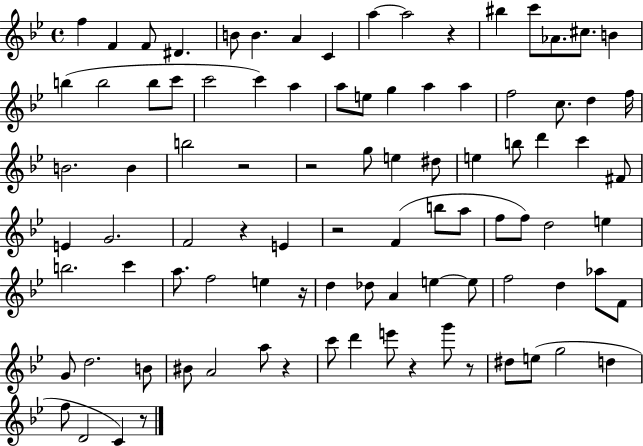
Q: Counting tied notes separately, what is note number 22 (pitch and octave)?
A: A5